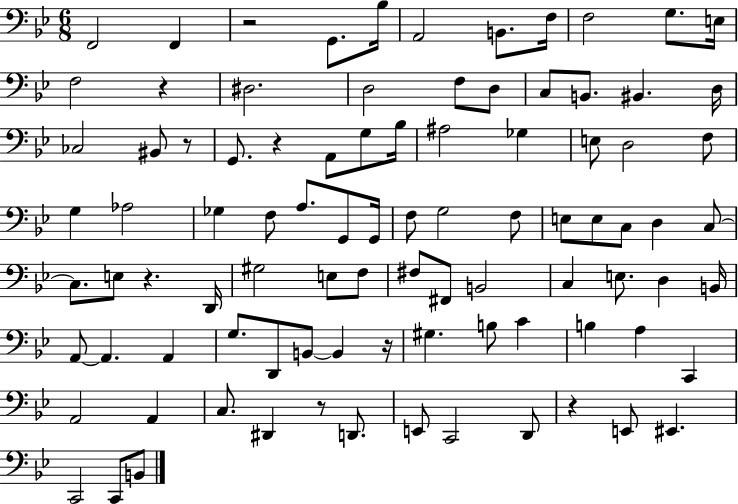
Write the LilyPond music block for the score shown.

{
  \clef bass
  \numericTimeSignature
  \time 6/8
  \key bes \major
  f,2 f,4 | r2 g,8. bes16 | a,2 b,8. f16 | f2 g8. e16 | \break f2 r4 | dis2. | d2 f8 d8 | c8 b,8. bis,4. d16 | \break ces2 bis,8 r8 | g,8. r4 a,8 g8 bes16 | ais2 ges4 | e8 d2 f8 | \break g4 aes2 | ges4 f8 a8. g,8 g,16 | f8 g2 f8 | e8 e8 c8 d4 c8~ | \break c8. e8 r4. d,16 | gis2 e8 f8 | fis8 fis,8 b,2 | c4 e8. d4 b,16 | \break a,8~ a,4. a,4 | g8. d,8 b,8~ b,4 r16 | gis4. b8 c'4 | b4 a4 c,4 | \break a,2 a,4 | c8. dis,4 r8 d,8. | e,8 c,2 d,8 | r4 e,8 eis,4. | \break c,2 c,8 b,8 | \bar "|."
}